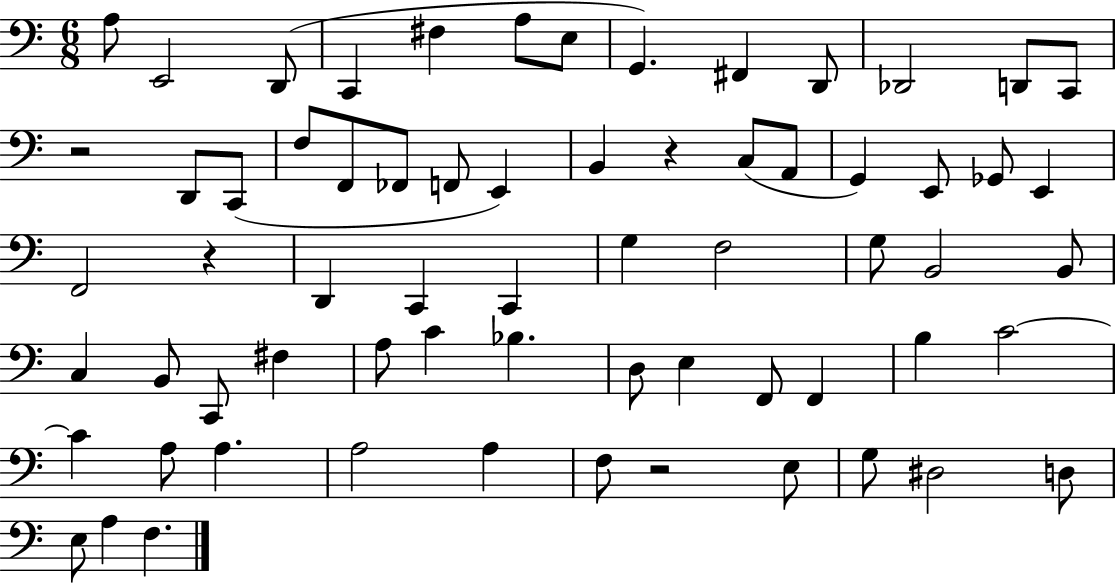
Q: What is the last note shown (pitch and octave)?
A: F3